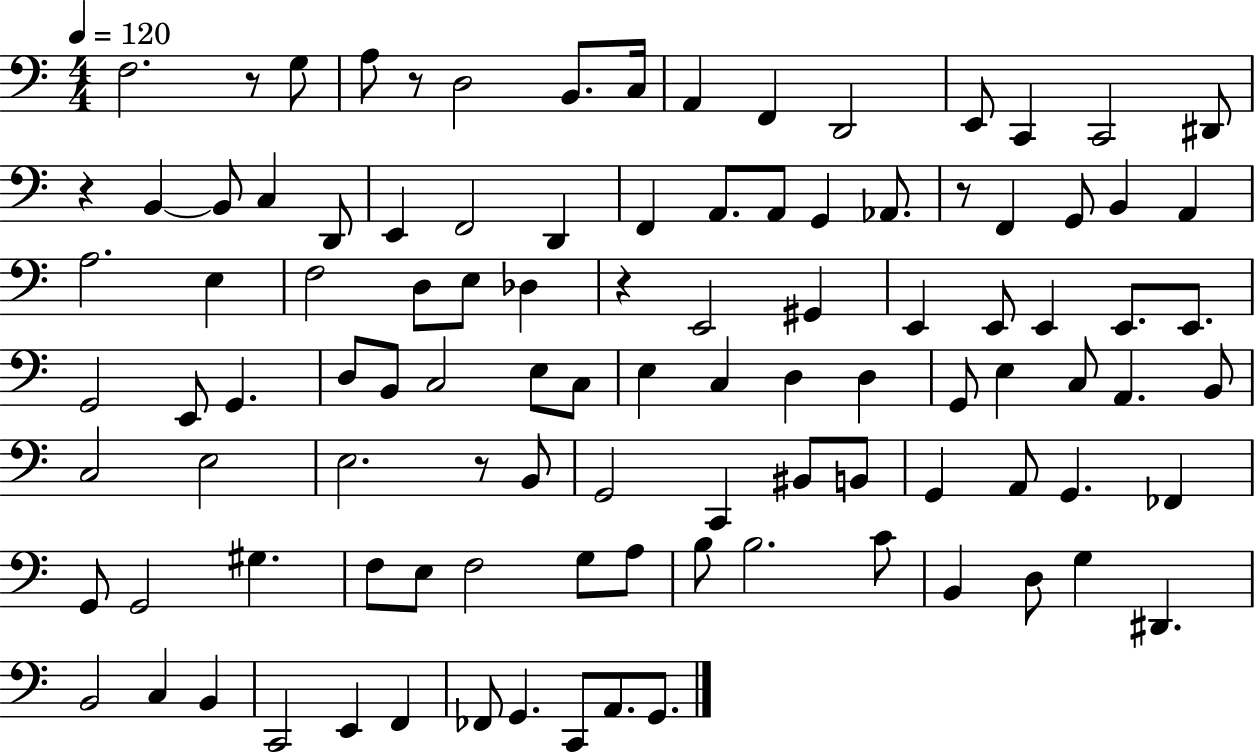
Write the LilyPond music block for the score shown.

{
  \clef bass
  \numericTimeSignature
  \time 4/4
  \key c \major
  \tempo 4 = 120
  f2. r8 g8 | a8 r8 d2 b,8. c16 | a,4 f,4 d,2 | e,8 c,4 c,2 dis,8 | \break r4 b,4~ b,8 c4 d,8 | e,4 f,2 d,4 | f,4 a,8. a,8 g,4 aes,8. | r8 f,4 g,8 b,4 a,4 | \break a2. e4 | f2 d8 e8 des4 | r4 e,2 gis,4 | e,4 e,8 e,4 e,8. e,8. | \break g,2 e,8 g,4. | d8 b,8 c2 e8 c8 | e4 c4 d4 d4 | g,8 e4 c8 a,4. b,8 | \break c2 e2 | e2. r8 b,8 | g,2 c,4 bis,8 b,8 | g,4 a,8 g,4. fes,4 | \break g,8 g,2 gis4. | f8 e8 f2 g8 a8 | b8 b2. c'8 | b,4 d8 g4 dis,4. | \break b,2 c4 b,4 | c,2 e,4 f,4 | fes,8 g,4. c,8 a,8. g,8. | \bar "|."
}